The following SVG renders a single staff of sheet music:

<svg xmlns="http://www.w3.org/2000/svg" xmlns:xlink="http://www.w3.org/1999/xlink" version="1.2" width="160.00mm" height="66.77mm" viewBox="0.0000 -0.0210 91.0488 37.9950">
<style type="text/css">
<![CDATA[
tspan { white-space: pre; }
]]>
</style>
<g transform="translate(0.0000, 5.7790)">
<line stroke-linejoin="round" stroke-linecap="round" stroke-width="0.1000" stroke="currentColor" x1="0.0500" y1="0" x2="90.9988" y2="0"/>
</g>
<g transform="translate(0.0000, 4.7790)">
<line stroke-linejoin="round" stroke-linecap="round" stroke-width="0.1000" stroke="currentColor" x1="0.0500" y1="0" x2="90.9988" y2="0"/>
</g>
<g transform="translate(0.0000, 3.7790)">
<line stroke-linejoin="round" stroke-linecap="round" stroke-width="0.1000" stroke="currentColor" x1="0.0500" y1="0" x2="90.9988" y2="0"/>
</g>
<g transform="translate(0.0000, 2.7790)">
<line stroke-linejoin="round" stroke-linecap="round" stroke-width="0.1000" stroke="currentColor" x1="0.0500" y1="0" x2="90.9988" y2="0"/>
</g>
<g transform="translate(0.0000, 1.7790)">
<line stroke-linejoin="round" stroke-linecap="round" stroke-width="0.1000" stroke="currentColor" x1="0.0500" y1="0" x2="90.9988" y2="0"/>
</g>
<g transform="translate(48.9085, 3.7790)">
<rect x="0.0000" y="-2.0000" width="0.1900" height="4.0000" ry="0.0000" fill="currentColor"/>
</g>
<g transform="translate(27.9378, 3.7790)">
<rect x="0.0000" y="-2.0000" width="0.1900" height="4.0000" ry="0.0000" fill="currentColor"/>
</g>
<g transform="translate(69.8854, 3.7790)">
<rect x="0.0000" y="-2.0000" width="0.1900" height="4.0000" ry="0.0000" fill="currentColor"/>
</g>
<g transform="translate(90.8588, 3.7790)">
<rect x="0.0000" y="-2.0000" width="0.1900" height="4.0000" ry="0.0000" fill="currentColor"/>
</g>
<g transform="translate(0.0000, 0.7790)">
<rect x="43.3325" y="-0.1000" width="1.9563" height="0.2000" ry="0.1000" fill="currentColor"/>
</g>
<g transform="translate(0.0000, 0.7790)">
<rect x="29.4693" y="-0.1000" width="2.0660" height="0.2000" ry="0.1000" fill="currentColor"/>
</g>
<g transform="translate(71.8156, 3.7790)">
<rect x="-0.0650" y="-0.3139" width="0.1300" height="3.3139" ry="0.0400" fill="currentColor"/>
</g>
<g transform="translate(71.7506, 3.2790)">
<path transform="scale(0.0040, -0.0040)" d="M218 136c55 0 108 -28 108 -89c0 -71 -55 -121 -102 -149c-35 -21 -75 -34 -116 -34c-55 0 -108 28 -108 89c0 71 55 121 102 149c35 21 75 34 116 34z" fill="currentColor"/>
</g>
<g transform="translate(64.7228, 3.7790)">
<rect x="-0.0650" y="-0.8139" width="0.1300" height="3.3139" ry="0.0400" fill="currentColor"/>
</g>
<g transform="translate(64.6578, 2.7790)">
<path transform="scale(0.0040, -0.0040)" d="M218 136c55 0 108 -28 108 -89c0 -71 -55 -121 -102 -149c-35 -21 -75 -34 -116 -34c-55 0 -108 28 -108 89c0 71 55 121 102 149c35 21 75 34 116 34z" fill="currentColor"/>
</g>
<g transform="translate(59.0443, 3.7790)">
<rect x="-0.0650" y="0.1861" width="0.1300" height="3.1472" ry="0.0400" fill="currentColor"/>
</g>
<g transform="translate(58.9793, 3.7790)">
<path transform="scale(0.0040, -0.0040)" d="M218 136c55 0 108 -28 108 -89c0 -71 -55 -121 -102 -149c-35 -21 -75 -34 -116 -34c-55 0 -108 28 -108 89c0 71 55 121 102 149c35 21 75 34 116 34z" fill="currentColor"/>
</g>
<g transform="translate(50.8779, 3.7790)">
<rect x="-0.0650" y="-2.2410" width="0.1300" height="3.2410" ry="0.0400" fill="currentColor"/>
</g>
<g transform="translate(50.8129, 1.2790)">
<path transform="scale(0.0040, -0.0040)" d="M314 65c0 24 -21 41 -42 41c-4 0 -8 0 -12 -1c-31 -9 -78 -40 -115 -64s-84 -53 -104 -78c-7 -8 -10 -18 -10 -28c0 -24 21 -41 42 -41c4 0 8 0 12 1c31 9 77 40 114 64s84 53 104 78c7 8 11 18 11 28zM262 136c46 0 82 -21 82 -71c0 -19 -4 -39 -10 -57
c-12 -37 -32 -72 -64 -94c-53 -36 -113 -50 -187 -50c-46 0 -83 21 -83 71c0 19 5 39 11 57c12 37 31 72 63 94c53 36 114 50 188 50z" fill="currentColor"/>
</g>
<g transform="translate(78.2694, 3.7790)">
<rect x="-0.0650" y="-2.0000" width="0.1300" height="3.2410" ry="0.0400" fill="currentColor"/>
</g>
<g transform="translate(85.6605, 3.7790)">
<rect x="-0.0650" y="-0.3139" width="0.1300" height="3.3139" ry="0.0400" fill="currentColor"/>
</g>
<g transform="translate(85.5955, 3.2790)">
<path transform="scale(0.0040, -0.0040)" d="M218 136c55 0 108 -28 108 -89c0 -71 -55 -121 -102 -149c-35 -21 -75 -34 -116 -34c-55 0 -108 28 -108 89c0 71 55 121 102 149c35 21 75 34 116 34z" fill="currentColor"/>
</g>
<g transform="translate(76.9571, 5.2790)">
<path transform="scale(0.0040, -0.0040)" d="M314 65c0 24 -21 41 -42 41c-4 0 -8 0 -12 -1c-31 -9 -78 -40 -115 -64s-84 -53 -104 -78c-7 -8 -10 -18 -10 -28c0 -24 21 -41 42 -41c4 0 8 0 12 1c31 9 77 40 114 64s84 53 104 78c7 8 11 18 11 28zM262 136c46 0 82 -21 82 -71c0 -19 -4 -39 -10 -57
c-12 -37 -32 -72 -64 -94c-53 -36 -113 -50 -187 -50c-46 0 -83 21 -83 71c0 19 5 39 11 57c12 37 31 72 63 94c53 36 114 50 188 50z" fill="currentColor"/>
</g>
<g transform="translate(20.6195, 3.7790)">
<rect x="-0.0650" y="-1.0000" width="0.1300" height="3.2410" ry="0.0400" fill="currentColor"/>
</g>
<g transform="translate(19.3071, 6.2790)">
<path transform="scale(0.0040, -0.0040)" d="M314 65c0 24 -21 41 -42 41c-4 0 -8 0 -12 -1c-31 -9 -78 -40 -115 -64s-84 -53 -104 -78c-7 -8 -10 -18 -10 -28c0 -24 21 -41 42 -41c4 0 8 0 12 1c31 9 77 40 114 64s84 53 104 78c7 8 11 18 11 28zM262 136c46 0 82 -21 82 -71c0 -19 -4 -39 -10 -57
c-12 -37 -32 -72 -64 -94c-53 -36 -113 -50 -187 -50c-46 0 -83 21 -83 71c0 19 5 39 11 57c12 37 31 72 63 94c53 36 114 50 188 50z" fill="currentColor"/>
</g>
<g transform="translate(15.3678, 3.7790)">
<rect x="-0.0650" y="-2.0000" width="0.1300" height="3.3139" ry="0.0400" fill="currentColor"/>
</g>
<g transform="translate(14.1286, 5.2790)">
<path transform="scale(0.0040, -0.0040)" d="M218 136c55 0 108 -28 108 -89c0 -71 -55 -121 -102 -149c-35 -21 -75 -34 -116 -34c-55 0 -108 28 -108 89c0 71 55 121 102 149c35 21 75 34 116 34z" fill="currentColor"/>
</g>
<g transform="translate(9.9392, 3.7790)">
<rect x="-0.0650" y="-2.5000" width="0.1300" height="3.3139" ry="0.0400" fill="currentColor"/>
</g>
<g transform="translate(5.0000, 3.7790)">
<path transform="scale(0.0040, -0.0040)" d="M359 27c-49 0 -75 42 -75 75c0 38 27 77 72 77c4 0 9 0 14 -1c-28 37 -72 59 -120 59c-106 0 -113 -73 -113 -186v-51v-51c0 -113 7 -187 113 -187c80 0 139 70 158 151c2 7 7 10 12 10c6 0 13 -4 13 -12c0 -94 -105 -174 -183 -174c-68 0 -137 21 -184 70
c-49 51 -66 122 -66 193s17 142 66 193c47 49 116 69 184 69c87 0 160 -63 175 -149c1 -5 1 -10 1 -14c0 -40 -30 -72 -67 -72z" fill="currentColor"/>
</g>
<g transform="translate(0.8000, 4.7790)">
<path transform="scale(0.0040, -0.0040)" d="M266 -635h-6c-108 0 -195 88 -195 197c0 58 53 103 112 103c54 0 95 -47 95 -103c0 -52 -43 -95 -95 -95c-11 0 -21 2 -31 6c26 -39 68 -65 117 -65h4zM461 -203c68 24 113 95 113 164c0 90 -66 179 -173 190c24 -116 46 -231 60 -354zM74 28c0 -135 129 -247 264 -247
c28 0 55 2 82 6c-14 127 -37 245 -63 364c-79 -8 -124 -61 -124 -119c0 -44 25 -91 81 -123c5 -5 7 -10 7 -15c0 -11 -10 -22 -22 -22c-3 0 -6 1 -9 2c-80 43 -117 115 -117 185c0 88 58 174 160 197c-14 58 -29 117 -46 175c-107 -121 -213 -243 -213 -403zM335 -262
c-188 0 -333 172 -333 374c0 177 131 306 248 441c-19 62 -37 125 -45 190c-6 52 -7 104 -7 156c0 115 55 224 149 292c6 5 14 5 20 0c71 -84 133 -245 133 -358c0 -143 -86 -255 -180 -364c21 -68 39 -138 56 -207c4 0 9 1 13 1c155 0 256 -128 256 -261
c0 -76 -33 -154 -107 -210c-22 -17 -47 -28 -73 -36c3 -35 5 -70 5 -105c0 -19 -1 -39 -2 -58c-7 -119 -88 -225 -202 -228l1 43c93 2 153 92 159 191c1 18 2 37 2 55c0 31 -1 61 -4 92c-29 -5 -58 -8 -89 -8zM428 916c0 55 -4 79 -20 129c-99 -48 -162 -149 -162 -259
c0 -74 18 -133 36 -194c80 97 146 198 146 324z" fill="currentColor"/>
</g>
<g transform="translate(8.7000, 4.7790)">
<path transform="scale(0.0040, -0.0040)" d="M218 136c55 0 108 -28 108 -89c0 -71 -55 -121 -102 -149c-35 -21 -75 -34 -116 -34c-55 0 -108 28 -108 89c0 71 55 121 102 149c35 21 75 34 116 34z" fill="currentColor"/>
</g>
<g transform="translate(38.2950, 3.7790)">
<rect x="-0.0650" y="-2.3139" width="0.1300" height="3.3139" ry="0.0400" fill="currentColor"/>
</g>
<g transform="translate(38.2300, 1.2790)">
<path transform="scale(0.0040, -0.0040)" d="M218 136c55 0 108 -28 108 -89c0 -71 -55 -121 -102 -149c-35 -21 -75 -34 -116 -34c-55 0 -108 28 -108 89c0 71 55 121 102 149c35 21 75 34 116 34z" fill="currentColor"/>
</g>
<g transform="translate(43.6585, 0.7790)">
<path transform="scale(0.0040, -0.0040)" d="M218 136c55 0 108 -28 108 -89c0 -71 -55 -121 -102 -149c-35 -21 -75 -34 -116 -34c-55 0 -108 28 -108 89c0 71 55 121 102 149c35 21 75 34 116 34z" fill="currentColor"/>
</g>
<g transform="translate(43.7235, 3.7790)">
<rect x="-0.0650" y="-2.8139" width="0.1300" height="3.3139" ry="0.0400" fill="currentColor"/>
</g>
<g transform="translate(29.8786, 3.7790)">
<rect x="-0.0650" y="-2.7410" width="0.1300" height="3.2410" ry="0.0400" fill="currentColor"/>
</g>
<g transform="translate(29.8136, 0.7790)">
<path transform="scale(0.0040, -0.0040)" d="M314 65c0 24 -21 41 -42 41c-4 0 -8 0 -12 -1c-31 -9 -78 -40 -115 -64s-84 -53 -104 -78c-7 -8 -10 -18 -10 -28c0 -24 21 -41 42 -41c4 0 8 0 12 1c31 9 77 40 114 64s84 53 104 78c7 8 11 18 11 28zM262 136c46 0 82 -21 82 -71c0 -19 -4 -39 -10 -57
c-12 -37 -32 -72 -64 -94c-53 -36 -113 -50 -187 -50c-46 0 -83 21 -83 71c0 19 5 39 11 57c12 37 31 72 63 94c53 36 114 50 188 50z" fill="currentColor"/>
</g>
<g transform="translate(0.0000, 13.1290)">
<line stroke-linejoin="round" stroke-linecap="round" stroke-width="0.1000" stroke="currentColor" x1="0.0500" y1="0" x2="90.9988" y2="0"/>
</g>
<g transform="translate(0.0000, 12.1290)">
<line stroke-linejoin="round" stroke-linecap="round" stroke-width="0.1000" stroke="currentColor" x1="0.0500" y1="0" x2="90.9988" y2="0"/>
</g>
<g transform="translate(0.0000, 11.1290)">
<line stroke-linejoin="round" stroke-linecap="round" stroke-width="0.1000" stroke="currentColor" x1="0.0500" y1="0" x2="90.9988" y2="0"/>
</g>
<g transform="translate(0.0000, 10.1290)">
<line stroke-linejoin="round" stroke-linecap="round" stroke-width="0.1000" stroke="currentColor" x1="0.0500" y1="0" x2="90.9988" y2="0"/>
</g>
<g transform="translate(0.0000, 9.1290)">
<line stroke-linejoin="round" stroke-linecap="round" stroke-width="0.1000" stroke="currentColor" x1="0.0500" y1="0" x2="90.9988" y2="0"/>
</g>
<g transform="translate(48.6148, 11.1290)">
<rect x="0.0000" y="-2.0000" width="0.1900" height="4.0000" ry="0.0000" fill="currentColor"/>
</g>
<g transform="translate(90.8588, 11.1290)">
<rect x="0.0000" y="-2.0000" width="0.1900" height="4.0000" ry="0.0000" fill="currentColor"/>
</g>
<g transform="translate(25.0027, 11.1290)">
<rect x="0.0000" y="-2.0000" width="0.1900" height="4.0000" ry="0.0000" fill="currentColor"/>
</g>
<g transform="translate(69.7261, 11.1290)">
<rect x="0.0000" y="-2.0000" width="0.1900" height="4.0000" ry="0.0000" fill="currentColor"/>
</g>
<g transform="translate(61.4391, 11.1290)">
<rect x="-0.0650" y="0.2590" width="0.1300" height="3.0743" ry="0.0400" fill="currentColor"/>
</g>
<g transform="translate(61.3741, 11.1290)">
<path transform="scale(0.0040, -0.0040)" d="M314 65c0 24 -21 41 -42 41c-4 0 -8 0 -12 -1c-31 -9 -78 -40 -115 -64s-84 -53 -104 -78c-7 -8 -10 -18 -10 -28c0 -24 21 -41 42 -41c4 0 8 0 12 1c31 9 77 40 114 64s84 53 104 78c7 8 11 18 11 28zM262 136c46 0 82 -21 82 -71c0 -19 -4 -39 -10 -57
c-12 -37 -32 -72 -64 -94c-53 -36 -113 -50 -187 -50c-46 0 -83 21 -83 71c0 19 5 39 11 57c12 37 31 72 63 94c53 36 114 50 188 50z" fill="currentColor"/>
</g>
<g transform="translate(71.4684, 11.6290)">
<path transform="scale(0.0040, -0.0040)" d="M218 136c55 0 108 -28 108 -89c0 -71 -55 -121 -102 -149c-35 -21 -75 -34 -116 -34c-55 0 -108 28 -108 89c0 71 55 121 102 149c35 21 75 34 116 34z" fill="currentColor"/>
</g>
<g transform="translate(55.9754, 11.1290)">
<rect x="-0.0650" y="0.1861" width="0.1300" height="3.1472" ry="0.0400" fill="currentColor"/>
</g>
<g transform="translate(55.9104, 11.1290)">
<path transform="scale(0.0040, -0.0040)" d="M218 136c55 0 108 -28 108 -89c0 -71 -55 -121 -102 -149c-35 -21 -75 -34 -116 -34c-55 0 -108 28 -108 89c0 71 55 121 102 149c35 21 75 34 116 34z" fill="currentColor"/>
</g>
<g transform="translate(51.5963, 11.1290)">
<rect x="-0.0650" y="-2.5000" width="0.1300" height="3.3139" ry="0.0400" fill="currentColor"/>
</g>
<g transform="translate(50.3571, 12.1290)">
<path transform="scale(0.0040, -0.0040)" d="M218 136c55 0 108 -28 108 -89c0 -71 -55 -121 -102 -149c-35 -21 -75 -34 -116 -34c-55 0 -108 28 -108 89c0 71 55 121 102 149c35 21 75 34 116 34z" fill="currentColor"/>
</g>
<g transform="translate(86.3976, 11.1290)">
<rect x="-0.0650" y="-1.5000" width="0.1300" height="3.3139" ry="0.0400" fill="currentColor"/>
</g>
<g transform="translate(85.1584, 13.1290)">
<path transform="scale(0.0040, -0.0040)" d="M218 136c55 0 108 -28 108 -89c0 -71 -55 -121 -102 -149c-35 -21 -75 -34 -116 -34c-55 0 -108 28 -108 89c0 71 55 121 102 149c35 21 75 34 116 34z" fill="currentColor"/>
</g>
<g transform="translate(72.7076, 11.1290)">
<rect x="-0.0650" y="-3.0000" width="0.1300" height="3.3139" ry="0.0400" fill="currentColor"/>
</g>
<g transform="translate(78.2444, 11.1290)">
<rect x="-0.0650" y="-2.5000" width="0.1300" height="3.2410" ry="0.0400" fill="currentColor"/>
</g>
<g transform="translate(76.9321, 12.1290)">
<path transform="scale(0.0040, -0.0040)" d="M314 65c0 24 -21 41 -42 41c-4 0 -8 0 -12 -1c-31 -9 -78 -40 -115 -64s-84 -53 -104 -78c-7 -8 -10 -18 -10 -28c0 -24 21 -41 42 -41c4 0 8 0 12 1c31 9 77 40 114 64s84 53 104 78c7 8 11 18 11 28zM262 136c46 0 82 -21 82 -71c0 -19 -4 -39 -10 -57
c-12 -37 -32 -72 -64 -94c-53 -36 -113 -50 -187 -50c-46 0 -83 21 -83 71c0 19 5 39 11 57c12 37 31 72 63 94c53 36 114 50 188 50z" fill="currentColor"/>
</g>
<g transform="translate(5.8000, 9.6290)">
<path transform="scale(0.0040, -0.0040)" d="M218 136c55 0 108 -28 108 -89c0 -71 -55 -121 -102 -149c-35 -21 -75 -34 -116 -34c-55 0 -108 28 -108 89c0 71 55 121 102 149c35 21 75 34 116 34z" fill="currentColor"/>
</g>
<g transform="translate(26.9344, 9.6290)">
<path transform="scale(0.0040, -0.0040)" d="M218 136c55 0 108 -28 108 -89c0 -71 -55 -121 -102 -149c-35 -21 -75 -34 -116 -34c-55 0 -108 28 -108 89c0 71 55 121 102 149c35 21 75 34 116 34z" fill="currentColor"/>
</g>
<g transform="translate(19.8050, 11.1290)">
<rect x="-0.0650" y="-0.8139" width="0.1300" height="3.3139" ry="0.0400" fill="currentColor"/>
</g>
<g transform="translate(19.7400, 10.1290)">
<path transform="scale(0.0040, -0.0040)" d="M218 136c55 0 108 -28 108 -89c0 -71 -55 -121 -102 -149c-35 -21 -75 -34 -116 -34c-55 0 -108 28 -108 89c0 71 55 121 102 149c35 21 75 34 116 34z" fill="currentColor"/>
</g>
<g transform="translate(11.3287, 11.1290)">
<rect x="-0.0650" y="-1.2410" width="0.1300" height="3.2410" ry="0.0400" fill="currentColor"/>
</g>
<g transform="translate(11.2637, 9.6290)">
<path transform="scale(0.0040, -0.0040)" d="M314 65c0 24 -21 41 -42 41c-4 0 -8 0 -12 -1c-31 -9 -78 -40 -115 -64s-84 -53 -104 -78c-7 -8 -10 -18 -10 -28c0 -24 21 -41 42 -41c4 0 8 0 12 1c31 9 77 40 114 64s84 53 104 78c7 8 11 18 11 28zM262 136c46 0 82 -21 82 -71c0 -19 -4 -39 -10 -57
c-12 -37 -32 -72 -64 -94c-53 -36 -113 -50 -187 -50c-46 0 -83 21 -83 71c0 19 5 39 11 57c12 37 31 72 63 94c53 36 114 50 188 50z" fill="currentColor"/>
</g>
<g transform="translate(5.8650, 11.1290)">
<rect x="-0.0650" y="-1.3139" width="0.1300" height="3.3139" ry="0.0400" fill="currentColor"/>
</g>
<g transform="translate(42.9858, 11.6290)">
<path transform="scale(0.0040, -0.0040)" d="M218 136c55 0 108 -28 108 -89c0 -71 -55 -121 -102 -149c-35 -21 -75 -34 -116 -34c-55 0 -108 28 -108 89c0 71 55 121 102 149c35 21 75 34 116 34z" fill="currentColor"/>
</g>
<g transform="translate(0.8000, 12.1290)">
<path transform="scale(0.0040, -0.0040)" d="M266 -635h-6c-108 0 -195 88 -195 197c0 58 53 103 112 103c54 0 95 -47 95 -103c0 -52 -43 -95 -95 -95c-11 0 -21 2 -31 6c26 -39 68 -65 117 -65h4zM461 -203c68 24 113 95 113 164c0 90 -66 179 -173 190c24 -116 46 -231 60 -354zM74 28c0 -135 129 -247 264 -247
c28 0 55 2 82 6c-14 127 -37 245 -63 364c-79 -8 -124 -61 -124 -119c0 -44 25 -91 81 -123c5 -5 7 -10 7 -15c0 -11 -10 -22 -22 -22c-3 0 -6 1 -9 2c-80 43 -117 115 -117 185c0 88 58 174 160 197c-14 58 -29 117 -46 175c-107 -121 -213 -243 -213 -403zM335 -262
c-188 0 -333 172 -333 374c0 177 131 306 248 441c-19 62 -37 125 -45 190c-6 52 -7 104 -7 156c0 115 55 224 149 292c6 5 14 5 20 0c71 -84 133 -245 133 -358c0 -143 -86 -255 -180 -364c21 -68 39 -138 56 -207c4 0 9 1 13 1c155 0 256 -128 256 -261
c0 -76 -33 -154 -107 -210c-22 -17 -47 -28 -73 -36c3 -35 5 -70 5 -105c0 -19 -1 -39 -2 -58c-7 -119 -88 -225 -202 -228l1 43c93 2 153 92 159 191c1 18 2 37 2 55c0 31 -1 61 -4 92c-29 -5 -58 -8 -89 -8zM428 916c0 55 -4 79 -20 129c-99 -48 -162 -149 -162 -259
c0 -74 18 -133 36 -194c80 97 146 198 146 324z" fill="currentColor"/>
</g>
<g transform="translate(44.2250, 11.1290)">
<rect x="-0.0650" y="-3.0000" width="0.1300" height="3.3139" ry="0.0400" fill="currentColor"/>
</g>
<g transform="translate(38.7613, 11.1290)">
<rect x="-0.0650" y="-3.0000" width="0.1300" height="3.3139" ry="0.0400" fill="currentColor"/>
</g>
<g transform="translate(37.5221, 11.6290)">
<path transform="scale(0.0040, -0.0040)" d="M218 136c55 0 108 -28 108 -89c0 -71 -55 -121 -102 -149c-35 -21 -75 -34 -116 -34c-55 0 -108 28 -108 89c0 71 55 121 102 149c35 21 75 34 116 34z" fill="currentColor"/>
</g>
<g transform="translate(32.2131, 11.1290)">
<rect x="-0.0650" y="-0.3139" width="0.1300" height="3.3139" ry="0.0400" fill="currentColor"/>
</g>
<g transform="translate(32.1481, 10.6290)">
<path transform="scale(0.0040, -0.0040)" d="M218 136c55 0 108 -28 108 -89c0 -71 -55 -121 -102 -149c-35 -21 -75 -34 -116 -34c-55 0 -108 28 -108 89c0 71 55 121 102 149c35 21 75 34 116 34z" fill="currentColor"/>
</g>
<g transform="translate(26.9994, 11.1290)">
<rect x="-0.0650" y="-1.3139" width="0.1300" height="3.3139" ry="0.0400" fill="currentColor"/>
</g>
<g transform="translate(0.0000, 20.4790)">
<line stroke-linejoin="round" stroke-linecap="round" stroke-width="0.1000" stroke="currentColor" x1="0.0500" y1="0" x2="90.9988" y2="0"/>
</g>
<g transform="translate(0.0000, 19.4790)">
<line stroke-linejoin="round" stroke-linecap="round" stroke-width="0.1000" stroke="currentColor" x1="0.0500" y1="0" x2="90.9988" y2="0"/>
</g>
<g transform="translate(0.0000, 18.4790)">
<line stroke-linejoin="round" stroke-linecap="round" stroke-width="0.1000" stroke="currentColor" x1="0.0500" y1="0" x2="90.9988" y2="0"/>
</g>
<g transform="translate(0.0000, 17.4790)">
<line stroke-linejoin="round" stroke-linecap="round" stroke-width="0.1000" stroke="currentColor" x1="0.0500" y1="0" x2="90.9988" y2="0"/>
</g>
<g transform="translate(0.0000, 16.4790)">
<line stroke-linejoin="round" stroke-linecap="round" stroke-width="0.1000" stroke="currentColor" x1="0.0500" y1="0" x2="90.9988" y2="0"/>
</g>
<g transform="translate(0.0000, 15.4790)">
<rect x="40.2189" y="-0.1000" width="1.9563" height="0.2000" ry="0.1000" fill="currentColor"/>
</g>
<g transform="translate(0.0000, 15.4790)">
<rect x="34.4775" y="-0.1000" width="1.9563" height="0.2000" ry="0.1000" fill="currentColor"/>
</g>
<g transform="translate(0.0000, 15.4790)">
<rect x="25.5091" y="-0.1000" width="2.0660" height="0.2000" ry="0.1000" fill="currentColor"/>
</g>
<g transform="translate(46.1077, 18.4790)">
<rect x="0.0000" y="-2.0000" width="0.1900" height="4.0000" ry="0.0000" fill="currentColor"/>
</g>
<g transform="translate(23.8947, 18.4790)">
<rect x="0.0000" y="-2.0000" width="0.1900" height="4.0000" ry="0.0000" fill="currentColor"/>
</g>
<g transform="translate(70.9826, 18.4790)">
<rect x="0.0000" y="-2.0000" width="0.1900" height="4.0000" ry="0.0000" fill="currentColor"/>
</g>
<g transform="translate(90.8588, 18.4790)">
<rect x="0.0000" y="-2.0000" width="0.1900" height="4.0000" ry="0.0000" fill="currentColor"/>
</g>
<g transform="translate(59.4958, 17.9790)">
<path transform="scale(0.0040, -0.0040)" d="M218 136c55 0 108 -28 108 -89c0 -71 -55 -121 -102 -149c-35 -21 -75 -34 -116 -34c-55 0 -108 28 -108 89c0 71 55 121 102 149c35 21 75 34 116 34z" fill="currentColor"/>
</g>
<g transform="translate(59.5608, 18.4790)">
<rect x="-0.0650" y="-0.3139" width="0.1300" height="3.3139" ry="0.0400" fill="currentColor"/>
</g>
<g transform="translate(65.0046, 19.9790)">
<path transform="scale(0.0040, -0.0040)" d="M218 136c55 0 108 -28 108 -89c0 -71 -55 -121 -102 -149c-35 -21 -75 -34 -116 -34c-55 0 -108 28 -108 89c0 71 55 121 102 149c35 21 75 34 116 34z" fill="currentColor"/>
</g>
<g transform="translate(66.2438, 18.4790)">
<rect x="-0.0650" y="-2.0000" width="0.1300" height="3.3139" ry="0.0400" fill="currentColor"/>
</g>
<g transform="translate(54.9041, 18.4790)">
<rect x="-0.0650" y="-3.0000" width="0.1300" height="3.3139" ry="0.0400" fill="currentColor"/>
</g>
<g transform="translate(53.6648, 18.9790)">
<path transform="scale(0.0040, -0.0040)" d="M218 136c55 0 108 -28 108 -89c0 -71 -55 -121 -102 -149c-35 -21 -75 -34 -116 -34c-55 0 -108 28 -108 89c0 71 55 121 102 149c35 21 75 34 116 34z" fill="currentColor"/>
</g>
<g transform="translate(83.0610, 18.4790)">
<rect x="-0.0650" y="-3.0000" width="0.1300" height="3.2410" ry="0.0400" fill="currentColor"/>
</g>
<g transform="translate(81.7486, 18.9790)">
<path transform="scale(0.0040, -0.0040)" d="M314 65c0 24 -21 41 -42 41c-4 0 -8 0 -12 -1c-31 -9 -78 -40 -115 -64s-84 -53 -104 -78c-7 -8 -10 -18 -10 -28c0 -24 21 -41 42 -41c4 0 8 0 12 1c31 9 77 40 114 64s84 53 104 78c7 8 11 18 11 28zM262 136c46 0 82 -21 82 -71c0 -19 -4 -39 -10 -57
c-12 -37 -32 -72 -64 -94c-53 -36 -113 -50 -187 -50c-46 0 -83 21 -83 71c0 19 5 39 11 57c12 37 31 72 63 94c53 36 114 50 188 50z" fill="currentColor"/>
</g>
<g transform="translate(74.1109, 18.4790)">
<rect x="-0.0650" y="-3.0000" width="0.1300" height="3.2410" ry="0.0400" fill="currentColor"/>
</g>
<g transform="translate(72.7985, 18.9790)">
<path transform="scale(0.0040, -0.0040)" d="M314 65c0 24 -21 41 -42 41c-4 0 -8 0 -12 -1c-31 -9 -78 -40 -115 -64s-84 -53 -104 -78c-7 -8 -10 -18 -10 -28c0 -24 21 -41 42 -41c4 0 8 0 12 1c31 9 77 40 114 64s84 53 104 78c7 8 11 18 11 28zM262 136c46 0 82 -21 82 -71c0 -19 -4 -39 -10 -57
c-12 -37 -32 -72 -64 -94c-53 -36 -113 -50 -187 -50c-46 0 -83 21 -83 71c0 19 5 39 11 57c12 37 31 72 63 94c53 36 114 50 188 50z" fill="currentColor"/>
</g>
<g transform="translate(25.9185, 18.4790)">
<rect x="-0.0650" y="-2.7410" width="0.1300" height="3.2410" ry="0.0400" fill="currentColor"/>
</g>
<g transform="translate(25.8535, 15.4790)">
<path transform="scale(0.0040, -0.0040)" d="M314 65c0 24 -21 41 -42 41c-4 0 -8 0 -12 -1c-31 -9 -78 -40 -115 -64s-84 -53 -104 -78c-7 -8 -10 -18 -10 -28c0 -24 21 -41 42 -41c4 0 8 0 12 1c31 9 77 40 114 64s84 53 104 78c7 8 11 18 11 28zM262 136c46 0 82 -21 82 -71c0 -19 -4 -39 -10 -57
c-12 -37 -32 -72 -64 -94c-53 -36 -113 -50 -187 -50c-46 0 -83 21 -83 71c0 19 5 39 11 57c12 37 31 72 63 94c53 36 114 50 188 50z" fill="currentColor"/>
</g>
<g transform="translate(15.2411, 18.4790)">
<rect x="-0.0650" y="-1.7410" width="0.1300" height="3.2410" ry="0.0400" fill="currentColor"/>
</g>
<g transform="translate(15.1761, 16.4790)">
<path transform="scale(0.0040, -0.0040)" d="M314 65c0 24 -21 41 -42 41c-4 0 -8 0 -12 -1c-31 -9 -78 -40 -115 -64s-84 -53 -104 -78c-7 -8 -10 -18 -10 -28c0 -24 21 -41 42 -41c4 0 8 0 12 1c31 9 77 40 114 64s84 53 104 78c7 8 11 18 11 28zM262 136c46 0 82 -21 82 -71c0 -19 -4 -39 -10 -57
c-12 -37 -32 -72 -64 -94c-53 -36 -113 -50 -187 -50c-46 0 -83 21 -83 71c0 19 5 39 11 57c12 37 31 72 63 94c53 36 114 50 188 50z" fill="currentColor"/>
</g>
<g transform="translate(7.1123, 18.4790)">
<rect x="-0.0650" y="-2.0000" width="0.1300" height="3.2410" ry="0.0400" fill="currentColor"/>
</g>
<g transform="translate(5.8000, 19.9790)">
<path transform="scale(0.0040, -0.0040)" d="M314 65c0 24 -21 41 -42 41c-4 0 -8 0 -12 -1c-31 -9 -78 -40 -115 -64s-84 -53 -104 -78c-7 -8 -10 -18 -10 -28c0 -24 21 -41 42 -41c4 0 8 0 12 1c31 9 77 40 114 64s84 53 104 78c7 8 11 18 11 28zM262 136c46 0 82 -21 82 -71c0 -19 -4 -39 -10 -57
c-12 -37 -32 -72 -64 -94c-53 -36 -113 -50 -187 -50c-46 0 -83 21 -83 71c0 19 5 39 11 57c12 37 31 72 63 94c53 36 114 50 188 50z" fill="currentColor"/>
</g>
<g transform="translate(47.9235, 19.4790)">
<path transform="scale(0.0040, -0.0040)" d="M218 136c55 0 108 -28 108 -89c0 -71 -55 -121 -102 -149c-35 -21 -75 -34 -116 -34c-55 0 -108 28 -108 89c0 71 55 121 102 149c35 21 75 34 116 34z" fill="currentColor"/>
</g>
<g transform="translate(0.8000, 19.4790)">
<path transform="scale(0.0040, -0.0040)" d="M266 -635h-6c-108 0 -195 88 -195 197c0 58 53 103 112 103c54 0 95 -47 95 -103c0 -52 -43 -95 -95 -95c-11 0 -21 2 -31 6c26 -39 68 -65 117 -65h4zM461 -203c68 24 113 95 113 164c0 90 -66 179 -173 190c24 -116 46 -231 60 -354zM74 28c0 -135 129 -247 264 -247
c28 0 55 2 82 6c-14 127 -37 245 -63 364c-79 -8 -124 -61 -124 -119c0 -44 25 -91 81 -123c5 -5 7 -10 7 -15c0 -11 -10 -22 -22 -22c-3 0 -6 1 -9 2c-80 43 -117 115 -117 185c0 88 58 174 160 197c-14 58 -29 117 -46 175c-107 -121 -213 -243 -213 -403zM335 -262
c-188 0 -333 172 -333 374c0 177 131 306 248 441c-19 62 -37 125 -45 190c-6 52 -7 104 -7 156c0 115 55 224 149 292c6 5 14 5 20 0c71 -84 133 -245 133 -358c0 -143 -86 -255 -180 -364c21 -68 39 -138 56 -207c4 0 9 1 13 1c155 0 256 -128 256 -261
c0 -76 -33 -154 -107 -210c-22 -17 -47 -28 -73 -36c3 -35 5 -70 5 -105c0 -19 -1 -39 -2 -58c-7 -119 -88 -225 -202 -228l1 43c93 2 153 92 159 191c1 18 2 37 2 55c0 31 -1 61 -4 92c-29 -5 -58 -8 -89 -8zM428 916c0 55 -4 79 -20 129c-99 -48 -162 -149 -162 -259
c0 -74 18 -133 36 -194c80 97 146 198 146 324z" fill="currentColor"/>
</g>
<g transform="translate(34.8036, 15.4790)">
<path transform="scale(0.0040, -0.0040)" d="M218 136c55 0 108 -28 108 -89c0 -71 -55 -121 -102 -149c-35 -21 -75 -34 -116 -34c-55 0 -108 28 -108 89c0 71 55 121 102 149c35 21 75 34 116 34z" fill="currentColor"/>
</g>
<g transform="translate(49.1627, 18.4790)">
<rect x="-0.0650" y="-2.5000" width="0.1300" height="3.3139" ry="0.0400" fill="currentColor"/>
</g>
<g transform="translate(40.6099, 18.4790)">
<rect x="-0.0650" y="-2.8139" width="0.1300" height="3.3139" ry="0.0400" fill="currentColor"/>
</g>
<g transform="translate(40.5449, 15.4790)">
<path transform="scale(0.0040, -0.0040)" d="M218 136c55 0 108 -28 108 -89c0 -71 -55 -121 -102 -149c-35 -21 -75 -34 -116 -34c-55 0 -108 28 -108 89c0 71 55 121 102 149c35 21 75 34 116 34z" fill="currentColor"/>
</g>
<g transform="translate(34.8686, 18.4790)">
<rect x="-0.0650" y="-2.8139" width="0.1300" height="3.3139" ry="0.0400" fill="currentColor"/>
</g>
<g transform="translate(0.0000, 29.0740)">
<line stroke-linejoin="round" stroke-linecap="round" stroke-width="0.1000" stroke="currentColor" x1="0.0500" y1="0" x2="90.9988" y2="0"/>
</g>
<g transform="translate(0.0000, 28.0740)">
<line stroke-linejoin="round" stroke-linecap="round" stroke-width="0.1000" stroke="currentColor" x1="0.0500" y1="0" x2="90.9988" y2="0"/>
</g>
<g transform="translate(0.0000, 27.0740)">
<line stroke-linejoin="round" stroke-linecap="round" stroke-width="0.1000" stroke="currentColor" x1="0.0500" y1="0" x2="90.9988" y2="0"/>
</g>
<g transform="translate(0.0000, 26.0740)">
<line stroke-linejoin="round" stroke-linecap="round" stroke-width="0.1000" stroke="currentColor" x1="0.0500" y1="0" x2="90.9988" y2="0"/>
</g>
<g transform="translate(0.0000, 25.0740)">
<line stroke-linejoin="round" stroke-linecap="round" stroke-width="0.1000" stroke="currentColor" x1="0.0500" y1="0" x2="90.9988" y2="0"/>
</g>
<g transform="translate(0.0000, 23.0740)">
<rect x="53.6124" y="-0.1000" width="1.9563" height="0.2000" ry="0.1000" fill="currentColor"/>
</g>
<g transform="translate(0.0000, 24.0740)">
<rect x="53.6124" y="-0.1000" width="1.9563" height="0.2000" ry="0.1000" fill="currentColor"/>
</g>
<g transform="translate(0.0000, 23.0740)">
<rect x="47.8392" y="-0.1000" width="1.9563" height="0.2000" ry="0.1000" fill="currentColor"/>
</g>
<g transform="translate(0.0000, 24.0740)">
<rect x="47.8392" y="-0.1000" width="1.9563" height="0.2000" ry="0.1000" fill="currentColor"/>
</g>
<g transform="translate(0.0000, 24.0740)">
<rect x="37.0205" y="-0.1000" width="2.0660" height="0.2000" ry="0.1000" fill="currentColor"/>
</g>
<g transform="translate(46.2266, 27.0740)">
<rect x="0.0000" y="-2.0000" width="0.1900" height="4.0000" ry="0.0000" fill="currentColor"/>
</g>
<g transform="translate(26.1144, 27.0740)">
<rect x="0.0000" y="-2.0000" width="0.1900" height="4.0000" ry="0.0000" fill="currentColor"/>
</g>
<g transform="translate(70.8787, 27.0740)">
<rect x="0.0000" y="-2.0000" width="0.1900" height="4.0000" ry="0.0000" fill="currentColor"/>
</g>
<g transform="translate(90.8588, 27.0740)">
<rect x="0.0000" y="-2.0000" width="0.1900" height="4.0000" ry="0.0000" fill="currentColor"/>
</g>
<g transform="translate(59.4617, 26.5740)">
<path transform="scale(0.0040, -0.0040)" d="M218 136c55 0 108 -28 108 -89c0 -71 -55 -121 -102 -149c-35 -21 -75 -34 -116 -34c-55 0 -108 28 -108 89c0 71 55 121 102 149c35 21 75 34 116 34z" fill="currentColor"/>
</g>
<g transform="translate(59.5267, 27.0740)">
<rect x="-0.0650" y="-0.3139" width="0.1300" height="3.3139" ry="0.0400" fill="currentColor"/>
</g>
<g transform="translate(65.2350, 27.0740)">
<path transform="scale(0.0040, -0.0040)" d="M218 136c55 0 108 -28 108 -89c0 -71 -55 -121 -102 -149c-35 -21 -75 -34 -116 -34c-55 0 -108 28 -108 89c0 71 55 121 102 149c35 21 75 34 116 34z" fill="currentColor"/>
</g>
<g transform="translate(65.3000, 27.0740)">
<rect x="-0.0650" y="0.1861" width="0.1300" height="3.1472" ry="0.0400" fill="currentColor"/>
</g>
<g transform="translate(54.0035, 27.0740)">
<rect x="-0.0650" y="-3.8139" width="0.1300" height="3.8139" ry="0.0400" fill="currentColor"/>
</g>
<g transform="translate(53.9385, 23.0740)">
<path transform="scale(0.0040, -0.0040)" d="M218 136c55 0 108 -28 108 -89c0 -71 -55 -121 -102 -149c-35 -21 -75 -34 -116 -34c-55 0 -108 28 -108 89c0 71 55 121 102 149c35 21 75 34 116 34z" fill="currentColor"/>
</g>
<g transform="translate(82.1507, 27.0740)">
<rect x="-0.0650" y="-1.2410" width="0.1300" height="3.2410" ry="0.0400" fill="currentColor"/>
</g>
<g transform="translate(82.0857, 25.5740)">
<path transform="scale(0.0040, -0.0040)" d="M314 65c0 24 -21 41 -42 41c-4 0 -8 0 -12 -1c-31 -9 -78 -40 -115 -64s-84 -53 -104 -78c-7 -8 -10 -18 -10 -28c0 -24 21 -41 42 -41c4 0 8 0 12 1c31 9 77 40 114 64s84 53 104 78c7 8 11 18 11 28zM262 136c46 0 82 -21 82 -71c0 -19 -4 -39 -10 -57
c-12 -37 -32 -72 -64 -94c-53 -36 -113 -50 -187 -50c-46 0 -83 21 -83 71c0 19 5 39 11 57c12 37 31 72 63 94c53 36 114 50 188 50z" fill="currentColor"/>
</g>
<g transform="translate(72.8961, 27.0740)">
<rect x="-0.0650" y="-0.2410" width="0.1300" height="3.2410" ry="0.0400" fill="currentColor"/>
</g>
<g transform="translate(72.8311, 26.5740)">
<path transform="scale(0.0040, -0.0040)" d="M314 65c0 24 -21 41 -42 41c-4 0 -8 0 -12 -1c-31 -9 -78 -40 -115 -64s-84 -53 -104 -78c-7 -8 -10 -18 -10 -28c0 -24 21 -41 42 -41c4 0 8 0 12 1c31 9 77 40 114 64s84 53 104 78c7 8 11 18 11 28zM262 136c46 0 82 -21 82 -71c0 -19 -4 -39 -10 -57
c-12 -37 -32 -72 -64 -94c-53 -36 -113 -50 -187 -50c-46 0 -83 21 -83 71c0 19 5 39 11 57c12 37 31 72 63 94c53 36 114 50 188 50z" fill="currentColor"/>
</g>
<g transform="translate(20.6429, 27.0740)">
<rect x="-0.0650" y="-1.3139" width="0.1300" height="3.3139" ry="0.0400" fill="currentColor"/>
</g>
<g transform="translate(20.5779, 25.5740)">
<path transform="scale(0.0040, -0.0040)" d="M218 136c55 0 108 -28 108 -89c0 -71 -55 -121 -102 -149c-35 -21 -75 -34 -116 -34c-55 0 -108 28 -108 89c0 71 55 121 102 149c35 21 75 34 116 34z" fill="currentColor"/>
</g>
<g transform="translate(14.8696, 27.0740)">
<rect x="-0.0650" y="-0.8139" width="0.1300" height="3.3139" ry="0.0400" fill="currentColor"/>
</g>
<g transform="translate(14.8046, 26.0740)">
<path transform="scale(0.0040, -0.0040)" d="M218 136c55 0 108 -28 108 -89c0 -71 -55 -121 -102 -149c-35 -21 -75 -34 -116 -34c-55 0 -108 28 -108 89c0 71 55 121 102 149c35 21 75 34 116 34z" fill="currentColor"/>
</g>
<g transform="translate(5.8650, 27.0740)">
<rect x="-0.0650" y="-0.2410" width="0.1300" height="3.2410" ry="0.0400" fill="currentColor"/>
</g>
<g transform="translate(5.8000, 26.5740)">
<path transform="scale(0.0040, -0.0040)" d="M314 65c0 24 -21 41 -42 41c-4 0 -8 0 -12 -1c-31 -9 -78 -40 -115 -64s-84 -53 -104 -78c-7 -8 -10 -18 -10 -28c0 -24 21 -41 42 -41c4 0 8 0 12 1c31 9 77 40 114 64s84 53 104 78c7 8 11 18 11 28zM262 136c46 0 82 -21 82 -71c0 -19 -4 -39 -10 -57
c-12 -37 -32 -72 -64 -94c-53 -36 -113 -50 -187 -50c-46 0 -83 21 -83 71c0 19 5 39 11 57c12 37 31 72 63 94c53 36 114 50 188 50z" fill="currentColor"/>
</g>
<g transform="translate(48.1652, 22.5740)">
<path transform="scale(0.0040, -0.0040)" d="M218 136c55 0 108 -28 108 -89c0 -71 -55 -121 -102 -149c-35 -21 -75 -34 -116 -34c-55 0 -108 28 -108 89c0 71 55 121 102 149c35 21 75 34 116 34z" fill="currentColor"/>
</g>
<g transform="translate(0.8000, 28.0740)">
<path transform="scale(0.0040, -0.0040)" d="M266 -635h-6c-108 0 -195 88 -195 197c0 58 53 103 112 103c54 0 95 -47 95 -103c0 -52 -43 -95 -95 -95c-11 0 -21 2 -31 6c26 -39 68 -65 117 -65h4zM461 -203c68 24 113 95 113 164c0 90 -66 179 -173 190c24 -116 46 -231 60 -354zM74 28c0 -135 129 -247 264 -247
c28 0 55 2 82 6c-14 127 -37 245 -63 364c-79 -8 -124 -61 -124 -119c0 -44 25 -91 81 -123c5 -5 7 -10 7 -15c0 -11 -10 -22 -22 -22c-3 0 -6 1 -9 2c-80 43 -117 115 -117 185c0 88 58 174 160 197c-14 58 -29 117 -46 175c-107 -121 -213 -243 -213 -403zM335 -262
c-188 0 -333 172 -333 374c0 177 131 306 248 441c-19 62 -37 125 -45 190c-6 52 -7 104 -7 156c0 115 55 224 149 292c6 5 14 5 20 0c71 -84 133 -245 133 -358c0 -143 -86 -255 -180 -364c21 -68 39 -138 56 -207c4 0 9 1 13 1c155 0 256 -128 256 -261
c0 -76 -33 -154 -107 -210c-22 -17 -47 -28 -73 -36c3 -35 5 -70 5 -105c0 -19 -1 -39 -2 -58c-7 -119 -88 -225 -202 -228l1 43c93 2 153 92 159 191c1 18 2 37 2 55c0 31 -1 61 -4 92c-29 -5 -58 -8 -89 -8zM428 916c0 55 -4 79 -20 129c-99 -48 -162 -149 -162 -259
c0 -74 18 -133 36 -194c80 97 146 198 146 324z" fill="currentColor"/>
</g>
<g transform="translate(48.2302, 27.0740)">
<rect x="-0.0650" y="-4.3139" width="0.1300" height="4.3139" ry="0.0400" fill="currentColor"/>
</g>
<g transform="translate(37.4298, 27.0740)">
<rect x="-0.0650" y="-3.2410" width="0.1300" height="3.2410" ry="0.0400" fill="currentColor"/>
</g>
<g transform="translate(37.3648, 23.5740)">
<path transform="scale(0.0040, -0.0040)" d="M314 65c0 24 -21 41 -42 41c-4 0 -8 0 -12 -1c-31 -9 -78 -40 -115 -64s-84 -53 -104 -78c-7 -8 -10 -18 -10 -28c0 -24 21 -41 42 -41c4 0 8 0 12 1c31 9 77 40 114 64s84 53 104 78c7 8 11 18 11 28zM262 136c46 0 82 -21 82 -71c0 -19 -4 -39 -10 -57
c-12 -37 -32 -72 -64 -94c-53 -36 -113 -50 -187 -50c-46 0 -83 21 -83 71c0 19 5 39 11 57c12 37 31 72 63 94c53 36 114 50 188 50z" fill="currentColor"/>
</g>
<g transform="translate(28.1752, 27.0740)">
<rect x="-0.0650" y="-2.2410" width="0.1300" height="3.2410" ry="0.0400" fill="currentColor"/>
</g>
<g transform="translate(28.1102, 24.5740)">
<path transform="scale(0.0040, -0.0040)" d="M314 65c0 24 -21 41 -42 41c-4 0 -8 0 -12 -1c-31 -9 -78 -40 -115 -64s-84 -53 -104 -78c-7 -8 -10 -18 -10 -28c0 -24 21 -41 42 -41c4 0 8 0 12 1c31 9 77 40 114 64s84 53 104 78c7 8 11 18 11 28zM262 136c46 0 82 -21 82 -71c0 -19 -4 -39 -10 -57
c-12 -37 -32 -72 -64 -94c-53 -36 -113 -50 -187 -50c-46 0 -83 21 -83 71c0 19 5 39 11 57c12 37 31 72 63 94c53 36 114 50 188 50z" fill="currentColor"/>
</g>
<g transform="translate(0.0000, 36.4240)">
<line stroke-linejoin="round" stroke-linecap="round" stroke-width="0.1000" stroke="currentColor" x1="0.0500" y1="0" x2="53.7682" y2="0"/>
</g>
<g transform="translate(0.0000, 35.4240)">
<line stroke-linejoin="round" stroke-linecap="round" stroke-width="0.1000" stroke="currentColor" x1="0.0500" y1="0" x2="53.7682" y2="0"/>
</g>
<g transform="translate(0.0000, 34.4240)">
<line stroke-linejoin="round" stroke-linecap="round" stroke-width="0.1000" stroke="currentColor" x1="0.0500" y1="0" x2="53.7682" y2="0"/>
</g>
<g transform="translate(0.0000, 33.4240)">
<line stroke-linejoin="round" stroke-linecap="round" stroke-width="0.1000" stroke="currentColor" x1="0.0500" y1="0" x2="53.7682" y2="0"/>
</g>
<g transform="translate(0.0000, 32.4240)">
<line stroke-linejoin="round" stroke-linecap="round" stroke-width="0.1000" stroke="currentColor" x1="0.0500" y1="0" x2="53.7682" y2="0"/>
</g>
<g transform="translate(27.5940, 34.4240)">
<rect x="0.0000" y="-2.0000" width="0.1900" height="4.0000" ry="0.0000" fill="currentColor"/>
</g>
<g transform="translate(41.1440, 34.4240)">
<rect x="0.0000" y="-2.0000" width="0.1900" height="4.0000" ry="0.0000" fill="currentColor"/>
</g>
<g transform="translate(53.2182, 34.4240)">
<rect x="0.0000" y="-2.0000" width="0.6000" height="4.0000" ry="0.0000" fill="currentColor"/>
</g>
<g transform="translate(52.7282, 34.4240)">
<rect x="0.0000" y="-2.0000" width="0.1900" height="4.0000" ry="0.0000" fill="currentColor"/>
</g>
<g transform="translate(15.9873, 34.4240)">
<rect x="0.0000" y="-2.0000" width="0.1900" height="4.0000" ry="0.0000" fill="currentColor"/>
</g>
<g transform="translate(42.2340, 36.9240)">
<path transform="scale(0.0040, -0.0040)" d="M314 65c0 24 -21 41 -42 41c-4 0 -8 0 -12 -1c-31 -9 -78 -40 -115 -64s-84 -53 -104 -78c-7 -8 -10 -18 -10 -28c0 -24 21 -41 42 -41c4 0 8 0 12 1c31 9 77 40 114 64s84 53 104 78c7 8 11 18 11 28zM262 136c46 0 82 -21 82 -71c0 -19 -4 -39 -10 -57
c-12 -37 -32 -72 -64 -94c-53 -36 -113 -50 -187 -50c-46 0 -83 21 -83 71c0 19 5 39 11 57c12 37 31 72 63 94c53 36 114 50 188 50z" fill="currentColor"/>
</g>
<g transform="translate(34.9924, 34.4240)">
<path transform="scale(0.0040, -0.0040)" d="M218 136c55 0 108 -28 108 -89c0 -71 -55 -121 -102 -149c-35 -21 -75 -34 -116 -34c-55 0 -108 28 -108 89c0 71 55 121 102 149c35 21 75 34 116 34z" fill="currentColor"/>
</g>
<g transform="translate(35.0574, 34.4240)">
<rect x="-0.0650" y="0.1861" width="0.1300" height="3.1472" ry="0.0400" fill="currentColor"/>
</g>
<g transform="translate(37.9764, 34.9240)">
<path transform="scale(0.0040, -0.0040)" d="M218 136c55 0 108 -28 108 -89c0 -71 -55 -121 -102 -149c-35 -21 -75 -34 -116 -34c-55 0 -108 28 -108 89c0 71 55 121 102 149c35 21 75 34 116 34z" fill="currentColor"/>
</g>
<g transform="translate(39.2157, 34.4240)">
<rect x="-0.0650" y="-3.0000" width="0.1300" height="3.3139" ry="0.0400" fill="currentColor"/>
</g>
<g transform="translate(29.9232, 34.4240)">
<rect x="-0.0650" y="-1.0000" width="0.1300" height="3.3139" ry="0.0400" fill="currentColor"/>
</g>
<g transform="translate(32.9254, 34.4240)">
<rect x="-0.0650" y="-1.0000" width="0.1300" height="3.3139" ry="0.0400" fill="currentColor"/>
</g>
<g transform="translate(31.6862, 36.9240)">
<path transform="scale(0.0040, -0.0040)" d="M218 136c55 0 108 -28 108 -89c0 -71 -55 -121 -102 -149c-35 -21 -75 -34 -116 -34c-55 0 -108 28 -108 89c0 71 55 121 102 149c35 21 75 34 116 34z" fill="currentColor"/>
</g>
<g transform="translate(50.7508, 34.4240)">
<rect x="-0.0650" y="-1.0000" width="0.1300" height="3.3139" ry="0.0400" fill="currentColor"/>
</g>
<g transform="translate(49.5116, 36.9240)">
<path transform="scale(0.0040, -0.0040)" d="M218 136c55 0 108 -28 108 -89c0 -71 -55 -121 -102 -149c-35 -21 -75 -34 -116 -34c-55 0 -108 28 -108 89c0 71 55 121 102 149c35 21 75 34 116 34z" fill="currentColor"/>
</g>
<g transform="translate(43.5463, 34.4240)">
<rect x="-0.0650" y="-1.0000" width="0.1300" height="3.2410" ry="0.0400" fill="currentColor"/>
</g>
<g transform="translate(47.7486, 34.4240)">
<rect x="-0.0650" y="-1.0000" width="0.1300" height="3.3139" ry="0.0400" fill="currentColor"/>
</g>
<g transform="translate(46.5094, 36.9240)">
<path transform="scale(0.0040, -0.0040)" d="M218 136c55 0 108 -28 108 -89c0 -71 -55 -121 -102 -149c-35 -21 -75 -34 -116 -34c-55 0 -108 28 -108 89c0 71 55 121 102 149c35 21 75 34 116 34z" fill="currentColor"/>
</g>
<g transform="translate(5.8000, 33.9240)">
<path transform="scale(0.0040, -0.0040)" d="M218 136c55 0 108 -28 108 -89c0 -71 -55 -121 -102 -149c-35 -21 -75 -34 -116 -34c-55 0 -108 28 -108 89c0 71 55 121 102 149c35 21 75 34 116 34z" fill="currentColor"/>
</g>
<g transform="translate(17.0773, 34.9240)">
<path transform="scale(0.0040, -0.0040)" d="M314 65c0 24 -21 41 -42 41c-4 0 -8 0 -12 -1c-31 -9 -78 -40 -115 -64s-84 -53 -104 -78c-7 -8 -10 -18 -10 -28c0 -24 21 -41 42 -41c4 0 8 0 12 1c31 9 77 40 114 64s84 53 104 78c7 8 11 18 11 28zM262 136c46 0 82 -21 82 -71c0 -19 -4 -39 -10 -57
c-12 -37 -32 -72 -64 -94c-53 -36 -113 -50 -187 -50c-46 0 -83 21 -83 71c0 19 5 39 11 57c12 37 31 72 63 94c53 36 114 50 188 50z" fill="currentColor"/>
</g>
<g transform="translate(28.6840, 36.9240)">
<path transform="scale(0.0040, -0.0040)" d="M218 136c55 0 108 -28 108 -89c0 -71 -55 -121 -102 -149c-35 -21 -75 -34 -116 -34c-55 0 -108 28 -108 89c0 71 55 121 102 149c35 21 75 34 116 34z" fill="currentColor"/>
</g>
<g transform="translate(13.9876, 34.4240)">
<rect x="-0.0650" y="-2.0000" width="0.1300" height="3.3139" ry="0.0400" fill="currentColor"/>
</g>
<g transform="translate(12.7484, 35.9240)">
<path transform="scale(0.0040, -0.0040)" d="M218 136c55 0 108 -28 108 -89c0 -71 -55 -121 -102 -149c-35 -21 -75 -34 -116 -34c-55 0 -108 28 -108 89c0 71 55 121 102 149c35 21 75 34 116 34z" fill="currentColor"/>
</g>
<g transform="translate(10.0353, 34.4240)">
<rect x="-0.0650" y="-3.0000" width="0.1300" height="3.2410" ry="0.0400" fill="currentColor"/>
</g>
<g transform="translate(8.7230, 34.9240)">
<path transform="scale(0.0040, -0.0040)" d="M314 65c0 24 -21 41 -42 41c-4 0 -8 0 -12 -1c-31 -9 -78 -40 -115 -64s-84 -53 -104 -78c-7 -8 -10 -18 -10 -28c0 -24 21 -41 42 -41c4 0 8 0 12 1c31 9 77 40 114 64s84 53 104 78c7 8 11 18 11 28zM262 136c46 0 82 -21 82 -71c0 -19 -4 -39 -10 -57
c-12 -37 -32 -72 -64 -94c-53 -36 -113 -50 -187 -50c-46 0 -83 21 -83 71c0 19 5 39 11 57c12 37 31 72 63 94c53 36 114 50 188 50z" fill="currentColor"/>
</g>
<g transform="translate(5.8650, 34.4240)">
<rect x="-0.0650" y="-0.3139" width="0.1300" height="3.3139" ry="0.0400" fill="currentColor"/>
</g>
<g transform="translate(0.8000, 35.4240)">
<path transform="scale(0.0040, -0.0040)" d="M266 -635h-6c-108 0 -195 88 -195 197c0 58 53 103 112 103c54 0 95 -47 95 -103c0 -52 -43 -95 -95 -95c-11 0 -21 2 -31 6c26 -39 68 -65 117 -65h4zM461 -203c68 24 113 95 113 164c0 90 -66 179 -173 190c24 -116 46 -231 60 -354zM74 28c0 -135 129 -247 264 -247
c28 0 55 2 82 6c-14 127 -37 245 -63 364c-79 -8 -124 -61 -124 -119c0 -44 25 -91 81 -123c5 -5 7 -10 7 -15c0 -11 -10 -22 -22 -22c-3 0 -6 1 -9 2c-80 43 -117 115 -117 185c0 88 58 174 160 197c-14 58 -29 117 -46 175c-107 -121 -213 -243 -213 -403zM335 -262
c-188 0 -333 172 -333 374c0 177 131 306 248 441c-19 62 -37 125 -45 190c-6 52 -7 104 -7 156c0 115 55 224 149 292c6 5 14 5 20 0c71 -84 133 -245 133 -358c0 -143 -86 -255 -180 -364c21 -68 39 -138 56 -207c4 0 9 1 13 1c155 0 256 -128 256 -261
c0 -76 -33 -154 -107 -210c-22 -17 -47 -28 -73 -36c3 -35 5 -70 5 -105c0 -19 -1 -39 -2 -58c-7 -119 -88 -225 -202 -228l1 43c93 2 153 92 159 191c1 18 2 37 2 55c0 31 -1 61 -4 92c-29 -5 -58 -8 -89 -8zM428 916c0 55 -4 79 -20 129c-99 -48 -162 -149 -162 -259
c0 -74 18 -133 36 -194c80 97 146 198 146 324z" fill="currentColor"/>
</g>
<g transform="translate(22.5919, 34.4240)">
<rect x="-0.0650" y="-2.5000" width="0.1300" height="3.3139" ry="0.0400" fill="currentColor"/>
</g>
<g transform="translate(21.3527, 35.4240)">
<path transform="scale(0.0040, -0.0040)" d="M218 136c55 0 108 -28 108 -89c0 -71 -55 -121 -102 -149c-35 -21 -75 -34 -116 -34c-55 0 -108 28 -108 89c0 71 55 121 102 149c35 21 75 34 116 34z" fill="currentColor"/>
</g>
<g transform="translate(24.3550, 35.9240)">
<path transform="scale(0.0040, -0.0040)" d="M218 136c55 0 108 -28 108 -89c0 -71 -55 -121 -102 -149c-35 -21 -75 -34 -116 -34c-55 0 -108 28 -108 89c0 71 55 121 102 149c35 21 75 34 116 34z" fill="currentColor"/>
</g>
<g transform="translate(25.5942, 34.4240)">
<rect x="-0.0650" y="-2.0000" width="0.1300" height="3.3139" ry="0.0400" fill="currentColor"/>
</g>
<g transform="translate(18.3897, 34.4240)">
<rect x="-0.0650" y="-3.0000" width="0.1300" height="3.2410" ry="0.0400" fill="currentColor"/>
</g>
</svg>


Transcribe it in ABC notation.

X:1
T:
M:C
L:1/8
K:C
G2 F2 D4 | a4 g2 a2 | g4 B2 d2 | c2 F4 c2 |
e2 e4 d2 | e2 c2 A2 A2 | G2 B2 B4 | A2 G4 E2 |
F4 f4 | a4 a2 a2 | G2 A2 c2 F2 | A4 A4 |
c4 d2 e2 | g4 b4 | d'2 c'2 c2 B2 | c4 e4 |
c2 A4 F2 | A4 G2 F2 | D2 D2 B2 A2 | D4 D2 D2 |]